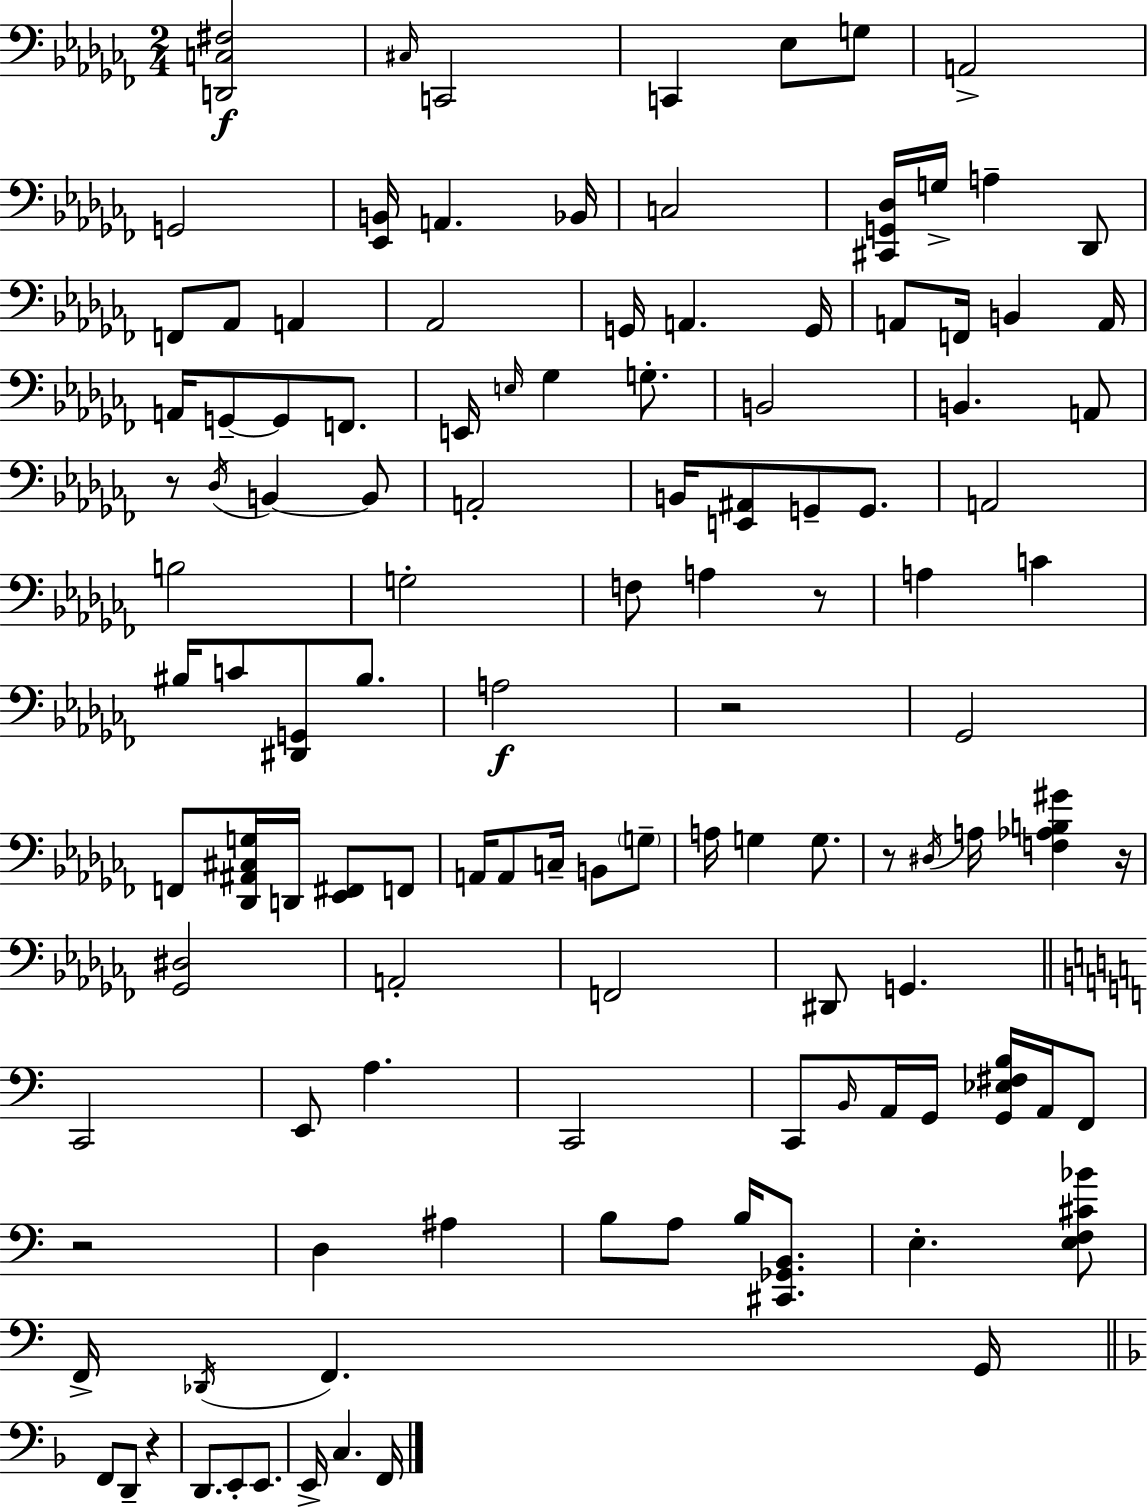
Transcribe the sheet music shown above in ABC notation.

X:1
T:
M:2/4
L:1/8
K:Abm clef=bass
!f![=D,,=C,^F,]4 | {^C,/2} =C,,4 | =C,,2 E, =G, | !accent!=A,,4 |
=G,,4 | [E,,=B,,]/2 =A,,3 _B,,/2 | =C,4 | [^C,,=G,,D,]/2 !accent!=G,/2 !tenuto!=A,2 D,, |
=F,, A,, =A,,2 | A,,4 | =G,,/2 =A,,3 =G,,/2 | =A,, =F,,/2 =B,,2 =A,,/2 |
=A,,/2 !tenuto!=G,,- =G,, =F,,3/2 | =E,,/2 {=E,/2} G,2 .=G,3/2 | =B,,4 | =B,,3 =A,, |
z {/D,/2} =B,,2- =B,, | .=A,,4 | =B,,/2 [=E,,^A,,] !tenuto!=G,, =G,,3/2 | =A,,4 |
=B,4 | .=G,4 | =F, =A,2 z | =A,2 =C2 |
^B,/2 =C [^D,,=G,,] ^B,3/2 | !f!=A,4 | z4 | G,,4 |
=F,, [D,,^A,,^C,=G,]/2 =D,,/2 [E,,^F,,] =F,, | =A,,/2 =A,, !tenuto!=C,/2 =B,, !tenuto!=G, | =A,/2 =G,2 =G,3/2 | z {/^D,/2} =A,/2 [=F,_A,=B,^G]2 z/2 |
[G,,^D,]4 | .=A,,4 | =F,,4 | ^D,, =G,,3 ||
K:C clef=bass
C,,4 | E,, A,3 | C,,4 | C,, {B,,/2} A,,/2 G,,/2 [G,,_E,^F,B,]/2 A,,/2 =F,, |
z4 | D,2 ^A,2 | B, A, B,/2 [^C,,_G,,B,,]3/2 | .E,3 [E,F,^C_B] |
!accent!F,,/2 {/_D,,/2} F,,3 G,,/2 ||
K:Dm clef=bass
F,, !tenuto!D,, z2 | D,,3/2 .E,, E,,3/2 | !accent!E,,/2 C,3 F,,/2 |]